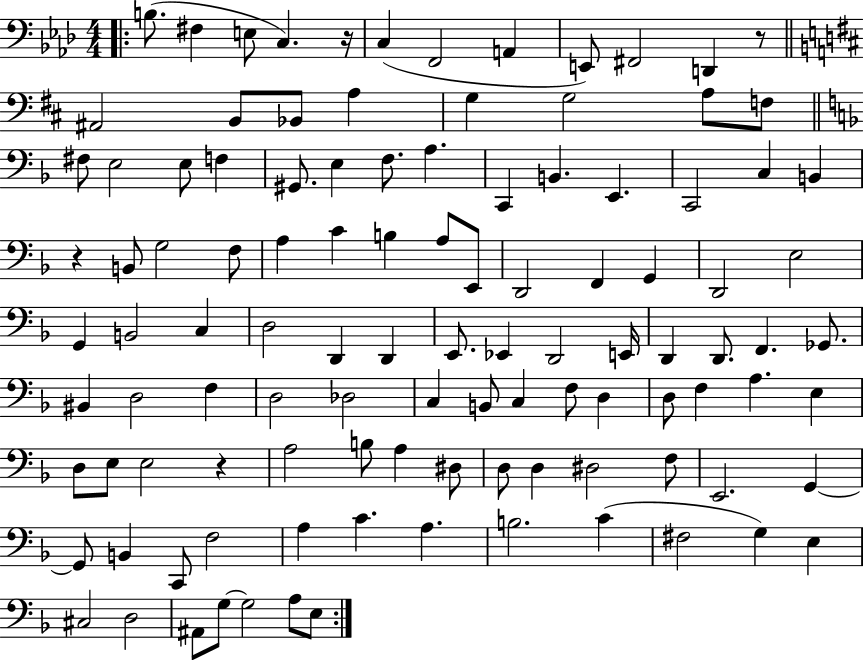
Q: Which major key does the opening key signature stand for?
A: Ab major